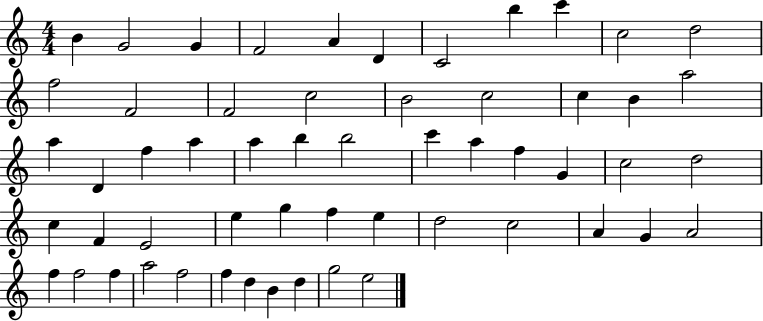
B4/q G4/h G4/q F4/h A4/q D4/q C4/h B5/q C6/q C5/h D5/h F5/h F4/h F4/h C5/h B4/h C5/h C5/q B4/q A5/h A5/q D4/q F5/q A5/q A5/q B5/q B5/h C6/q A5/q F5/q G4/q C5/h D5/h C5/q F4/q E4/h E5/q G5/q F5/q E5/q D5/h C5/h A4/q G4/q A4/h F5/q F5/h F5/q A5/h F5/h F5/q D5/q B4/q D5/q G5/h E5/h